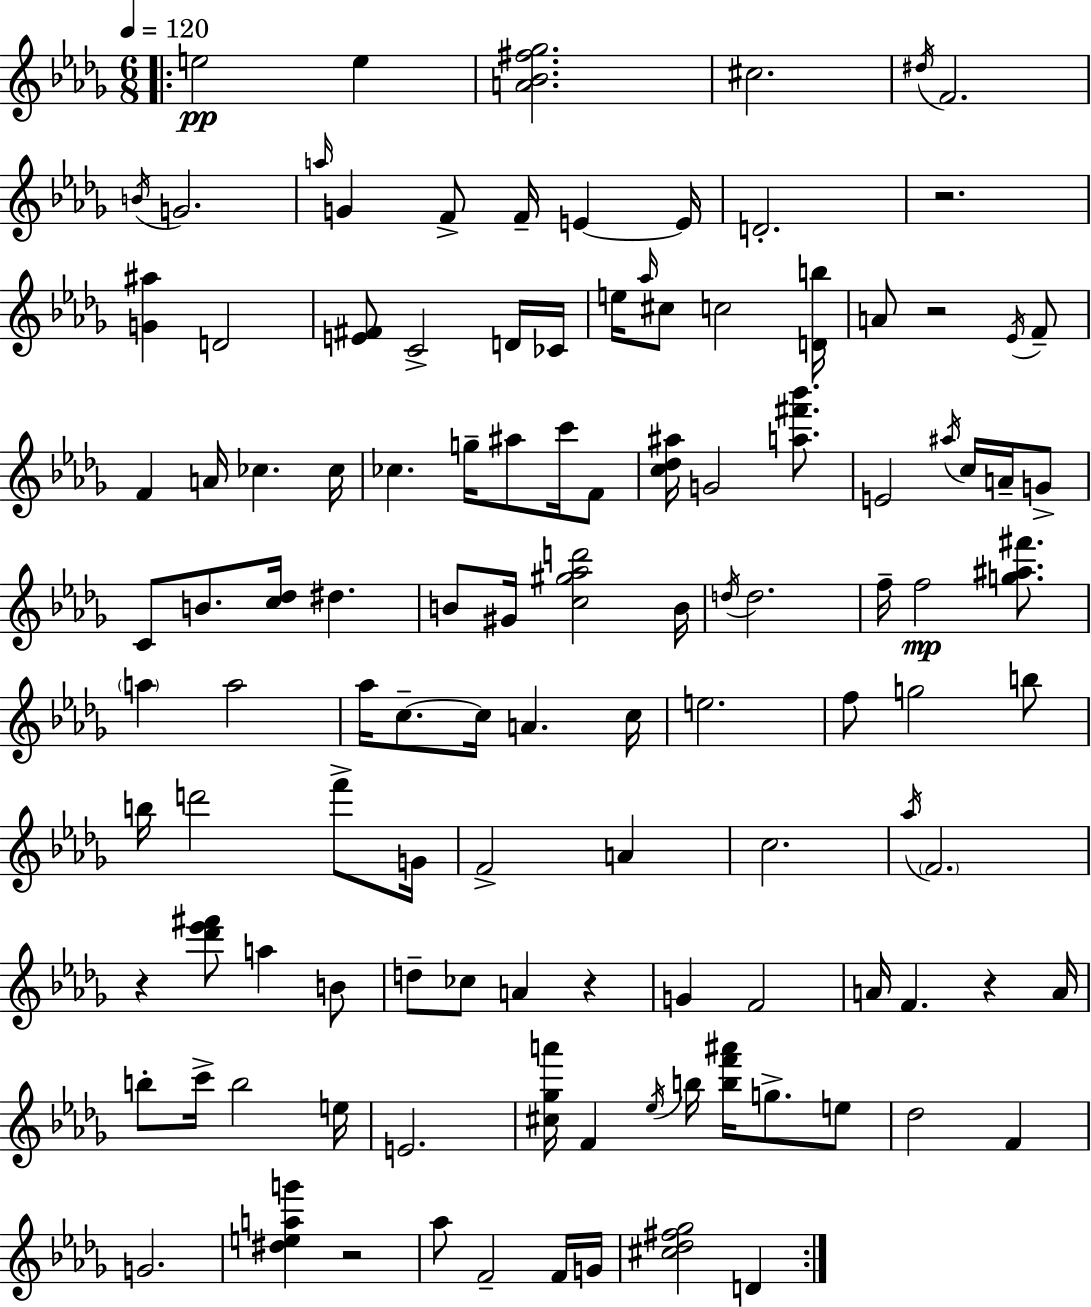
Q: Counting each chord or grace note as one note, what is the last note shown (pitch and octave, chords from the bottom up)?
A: D4